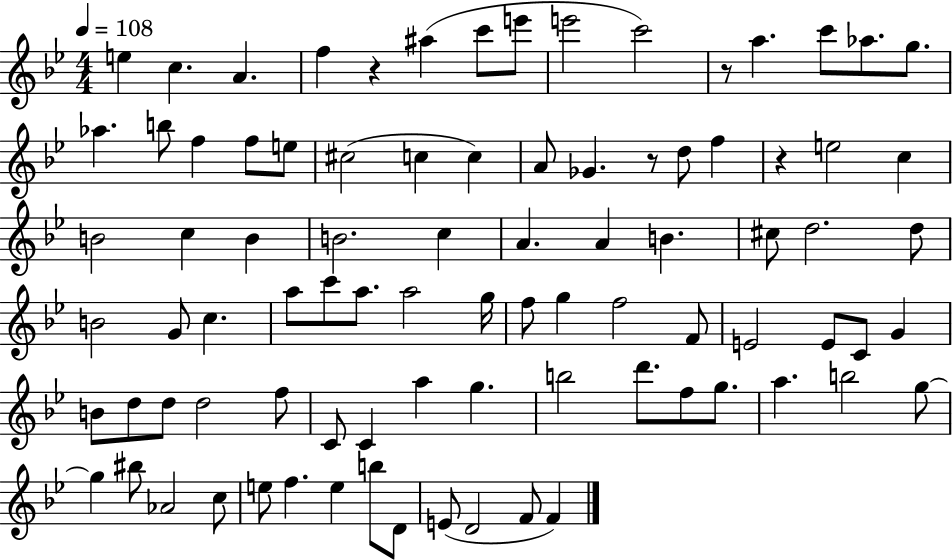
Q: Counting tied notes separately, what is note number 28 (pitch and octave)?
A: B4